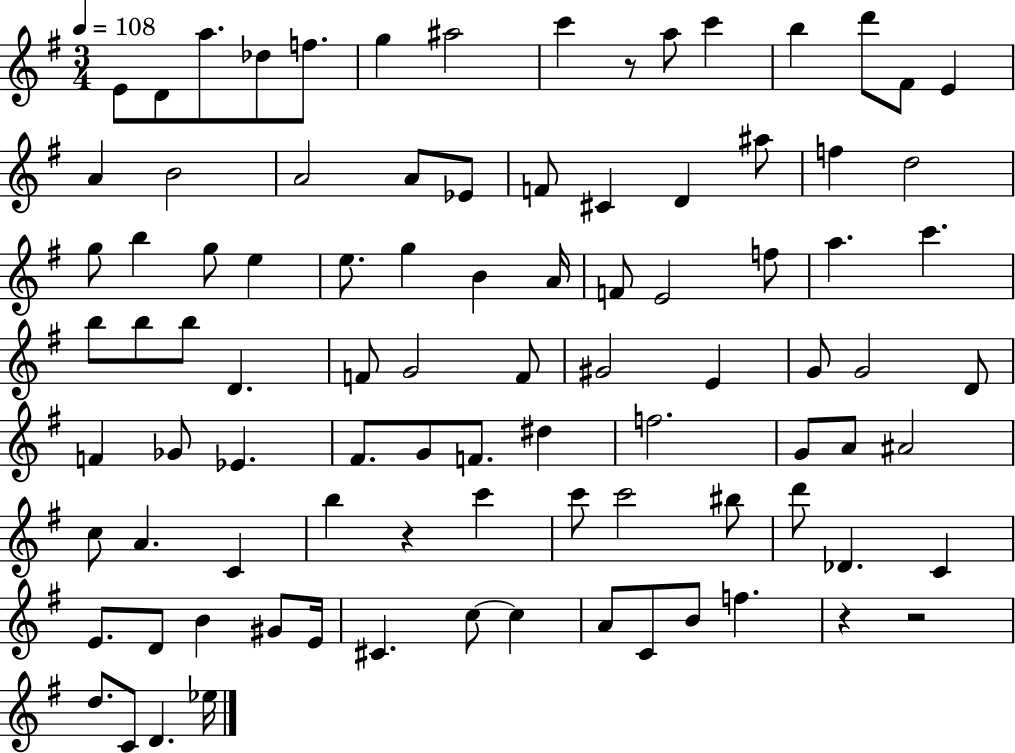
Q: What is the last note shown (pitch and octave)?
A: Eb5